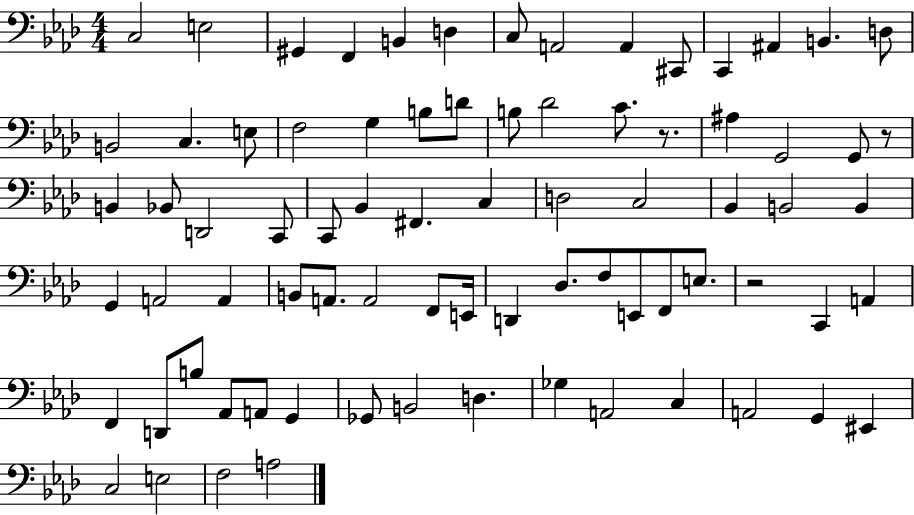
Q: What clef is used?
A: bass